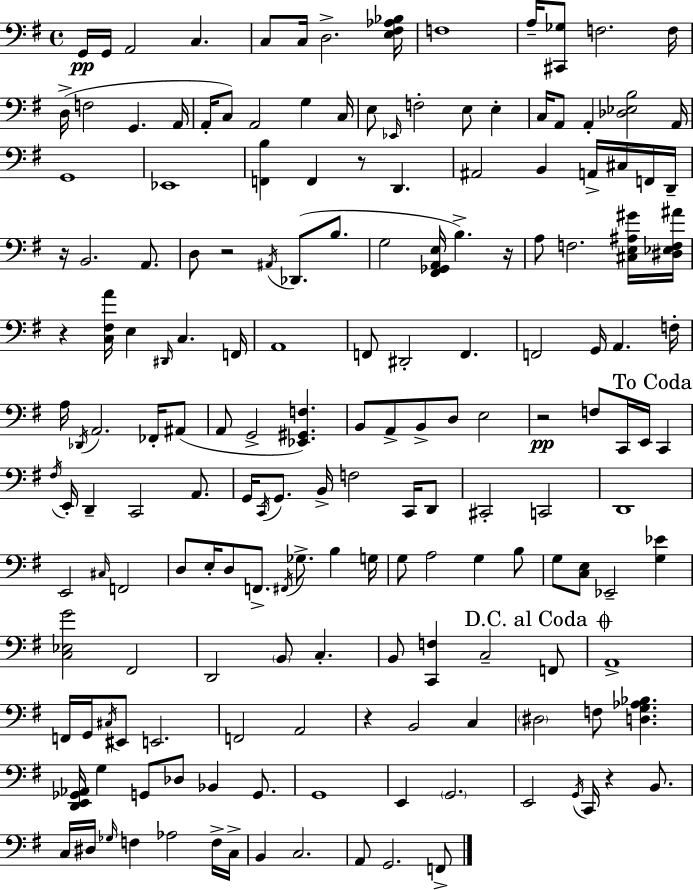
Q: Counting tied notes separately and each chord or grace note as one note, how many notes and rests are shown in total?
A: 175